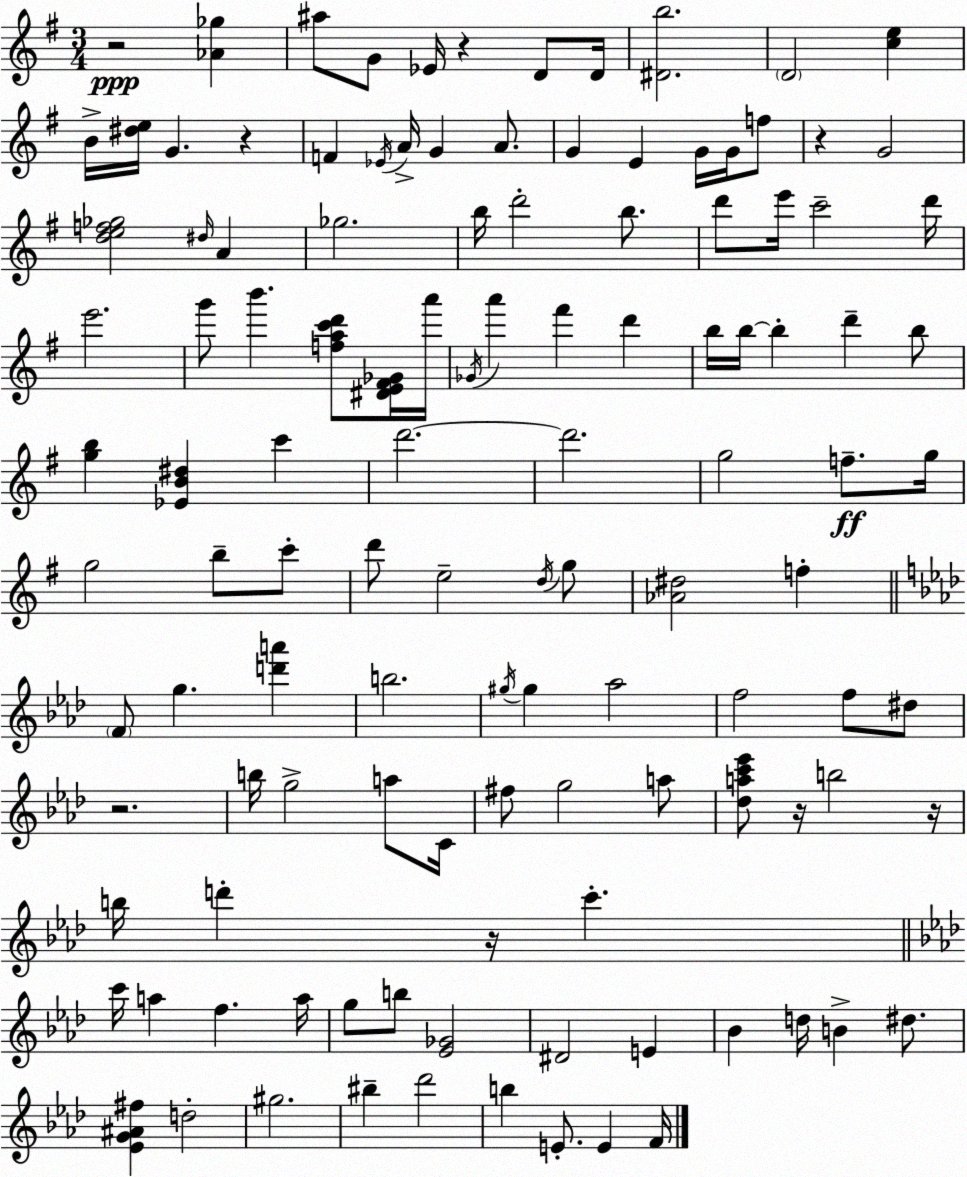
X:1
T:
M:3/4
L:1/8
K:Em
!ppp!z4 [_A_g]2 | ^a G _E/2 z2 D D/2 | [^Db]6 | D4 [ce]2 |
!accent!B/2 [^de]/2 G3 z2 | =F2 {/_E/2} !accent!A/2 G2 A3/2 | G2 E2 G/2 G/2 =f | z2 G4 |
[de=f_g]4 {^d/2} A2 | _g6 | b/2 .d'4 b3/2 | d' e'/2 !tenuto!c'4 d'/2 |
e'6 | g' b'3 [=fac'd'] [^DE^F_G]/2 a'/2 | {/_G/2} a'2 f'2 d'2 | b/2 b/2- .b2 !tenuto!d'2 b |
[gb]2 [_EB^d]2 c'2 | d'6- | d'6 | g4 !ff!!tenuto!=f3/2 g/2 |
g4 !tenuto!b .c' | d' !tenuto!e4 {/d/2} g | [_A^d]4 .=f2 ||
K:Fm
F g3 [=d'=a']2 | =b6 | {/^g/2} ^g2 a4 | f4 f ^d |
z6 | =b/2 !accent!g4 =a C/2 | ^f g4 =a | [d=ac'e'] z/2 =b4 z/2 |
=b/2 .=d'2 z/2 .c'3 ||
K:Ab
c'/2 =a2 f3 =a/2 | g =b [E_G]4 | ^D4 =E2 | B2 =d/2 !accent!=B2 ^d3/2 |
[EG^A^f]2 .=d4 | ^g6 | !tenuto!^b2 d'4 | =b2 .=E3/2 =E2 F/2 |]